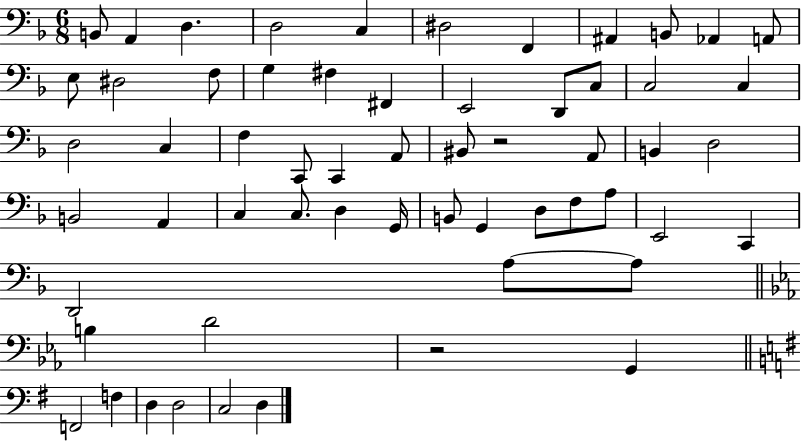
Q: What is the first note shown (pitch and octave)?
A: B2